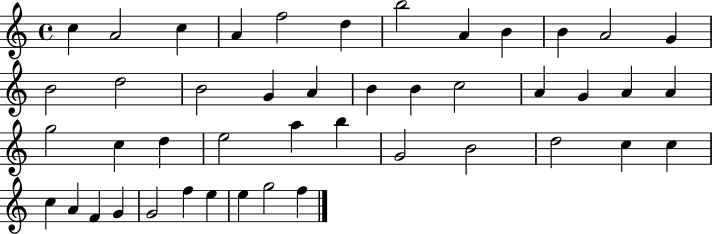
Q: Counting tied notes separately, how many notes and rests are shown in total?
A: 45